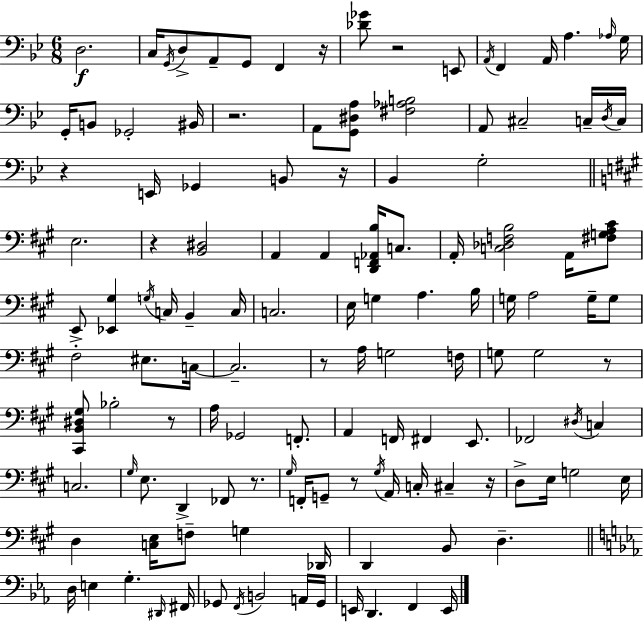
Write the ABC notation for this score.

X:1
T:
M:6/8
L:1/8
K:Gm clef=bass
!f!D,6 | C,/2 {/G,,/2} !accent!D, !tenuto!A,, G,, F,,2 z/2 | [_D_G] z4 =E,, | {/A,,/2} F,,2 A,,/2 A,3 {_A,/2} G,/2 |
.G,,/2 =B,, ._G,,4 ^B,,/2 | z6 | A,, [G,,^D,A,] [^F,_A,=B,]4 | A,, !tenuto!^C,4 !tenuto!=C,/2 {/D,/2} =C,/2 |
z2 =E,,/2 _G,,2 =B,, z/2 | B,,2 .G,4 ||
K:A clef=bass
E,6 | z2 [B,,^D,]4 | A,,2 A,,2 [D,,=F,,_A,,B,]/2 =C,3/2 | .A,,/2 [=C,_D,=F,B,]4 A,,/2 [^F,=G,A,^C] |
!accent!E,, [_E,,G,]2 {/=G,/2} =C,/2 !tenuto!B,,2 =C,/2 | =C,6 | E,/2 =G,2 A,3 B,/2 | =G,/2 A,4 !tenuto!=G,/2 =G, |
.F,4 ^E,3/2 =C,/2- | !tenuto!=C,6 | z A,/2 =G,4 =F,/2 | =G, =G,4 z |
[C,,B,,^D,G,] ._B,4 z | A,/2 _G,,4 .=F,,3/2 | A,,2 =F,,/2 ^F,,2 E,,3/2 | _F,,4 {/^D,/2} =C,2 |
=C,6 | {G,/2} E,3/2 !accent!D,,2 _F,, z3/2 | {G,/2} .=F,,/2 !tenuto!=G,, z {/^G,/2} A,,/2 .=C,/2 !tenuto!^C,2 z/2 | !accent!D, E,/2 =G,4 E,/2 |
D,2 [=C,E,]/2 !tenuto!=F, =G,2 _D,,/2 | D,,2 B,, !tenuto!D,3 ||
K:Eb clef=bass
D,/2 =E,2 .G,3 {^D,,/2} ^F,,/2 | _G,, {/F,,/2} =B,,4 =A,,/2 _G,,/2 | =E,,/2 D,,3 F,,2 =E,,/2 |]